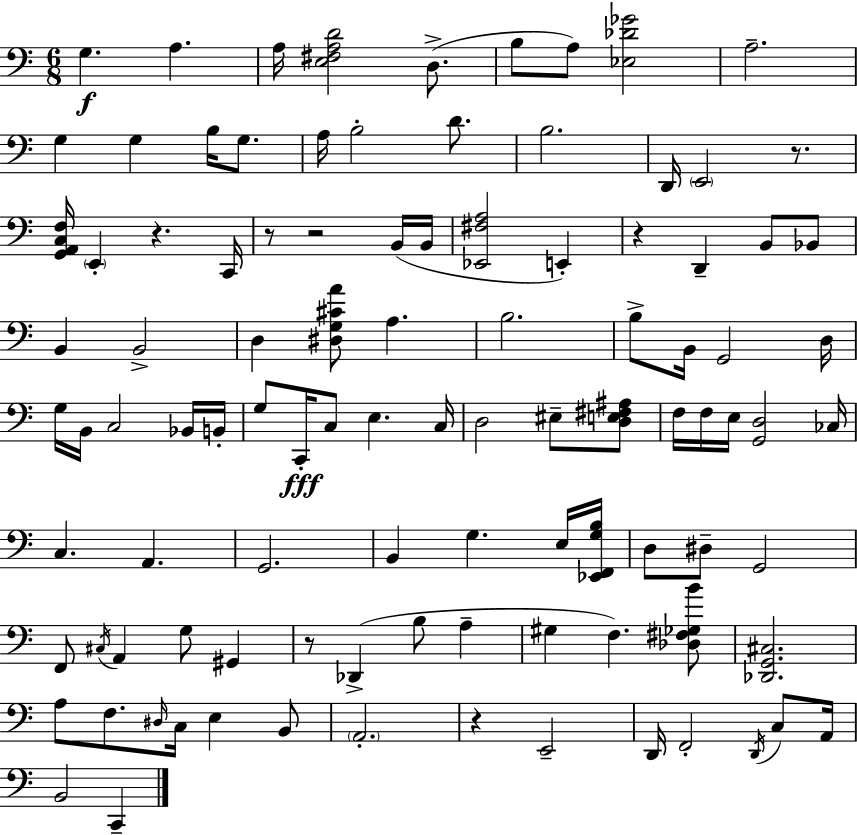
G3/q. A3/q. A3/s [E3,F#3,A3,D4]/h D3/e. B3/e A3/e [Eb3,Db4,Gb4]/h A3/h. G3/q G3/q B3/s G3/e. A3/s B3/h D4/e. B3/h. D2/s E2/h R/e. [G2,A2,C3,F3]/s E2/q R/q. C2/s R/e R/h B2/s B2/s [Eb2,F#3,A3]/h E2/q R/q D2/q B2/e Bb2/e B2/q B2/h D3/q [D#3,G3,C#4,A4]/e A3/q. B3/h. B3/e B2/s G2/h D3/s G3/s B2/s C3/h Bb2/s B2/s G3/e C2/s C3/e E3/q. C3/s D3/h E#3/e [D3,E3,F#3,A#3]/e F3/s F3/s E3/s [G2,D3]/h Cb3/s C3/q. A2/q. G2/h. B2/q G3/q. E3/s [Eb2,F2,G3,B3]/s D3/e D#3/e G2/h F2/e {C#3/s} A2/q G3/e G#2/q R/e Db2/q B3/e A3/q G#3/q F3/q. [Db3,F#3,Gb3,B4]/e [Db2,G2,C#3]/h. A3/e F3/e. {D#3/s} C3/s E3/q B2/e A2/h. R/q E2/h D2/s F2/h {D2/s} C3/e A2/s B2/h C2/q